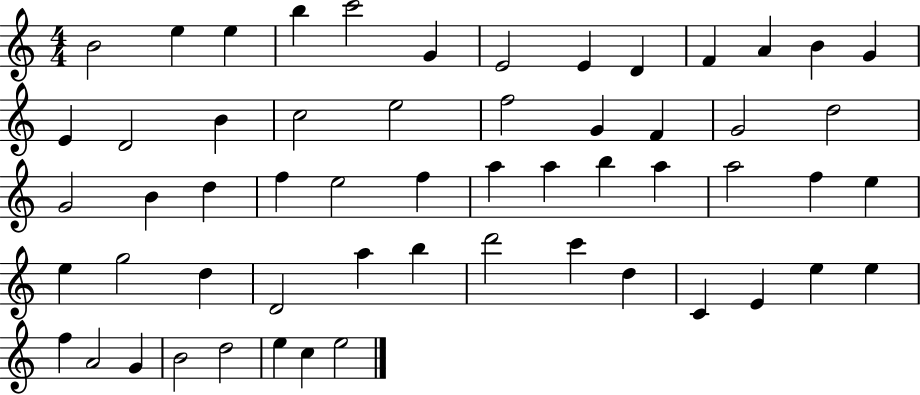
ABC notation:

X:1
T:
M:4/4
L:1/8
K:C
B4 e2 e2 | b2 c'4 G2 | E4 E2 D2 | F2 A2 B2 G2 |
E2 D4 B2 | c4 e4 | f4 G2 F2 | G4 d4 |
G4 B2 d2 | f2 e4 f2 | a2 a2 b2 a2 | a4 f2 e2 |
e2 g4 d2 | D4 a2 b2 | d'4 c'2 d2 | C2 E2 e2 e2 |
f2 A4 G2 | B4 d4 | e2 c2 e4 |]